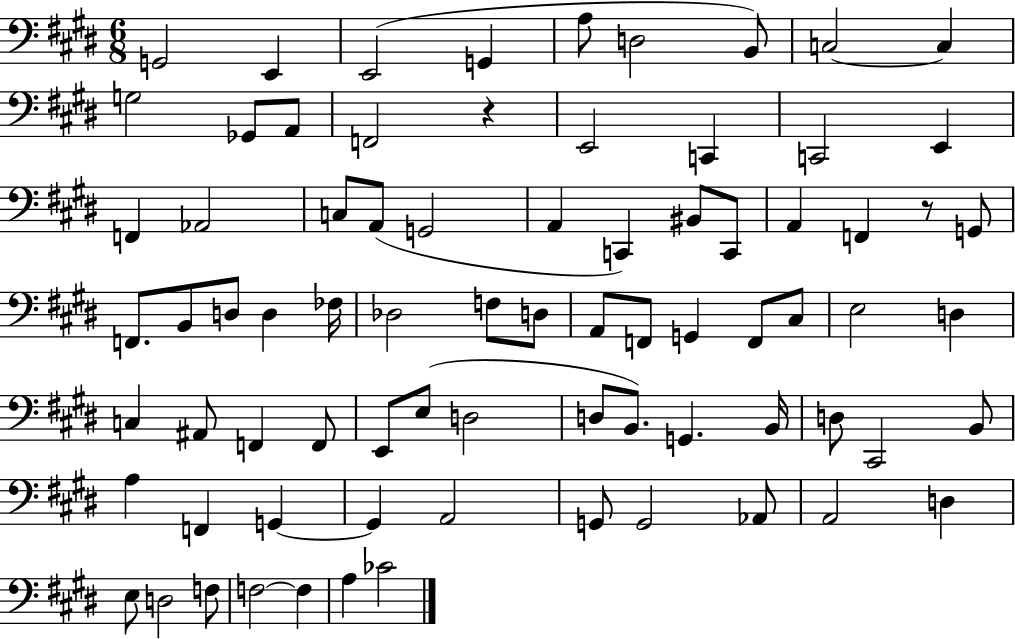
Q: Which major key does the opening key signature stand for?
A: E major